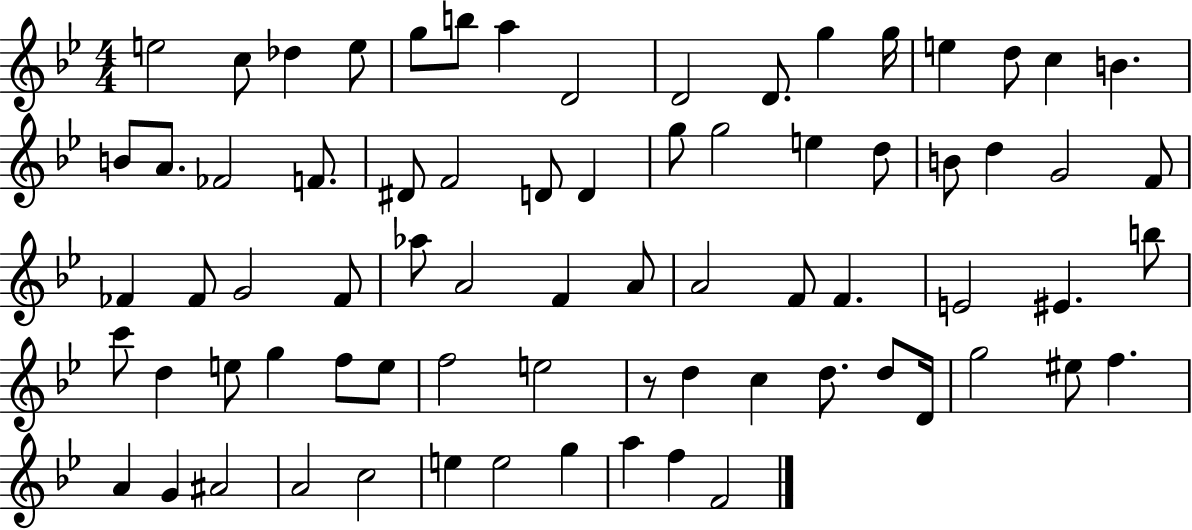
{
  \clef treble
  \numericTimeSignature
  \time 4/4
  \key bes \major
  e''2 c''8 des''4 e''8 | g''8 b''8 a''4 d'2 | d'2 d'8. g''4 g''16 | e''4 d''8 c''4 b'4. | \break b'8 a'8. fes'2 f'8. | dis'8 f'2 d'8 d'4 | g''8 g''2 e''4 d''8 | b'8 d''4 g'2 f'8 | \break fes'4 fes'8 g'2 fes'8 | aes''8 a'2 f'4 a'8 | a'2 f'8 f'4. | e'2 eis'4. b''8 | \break c'''8 d''4 e''8 g''4 f''8 e''8 | f''2 e''2 | r8 d''4 c''4 d''8. d''8 d'16 | g''2 eis''8 f''4. | \break a'4 g'4 ais'2 | a'2 c''2 | e''4 e''2 g''4 | a''4 f''4 f'2 | \break \bar "|."
}